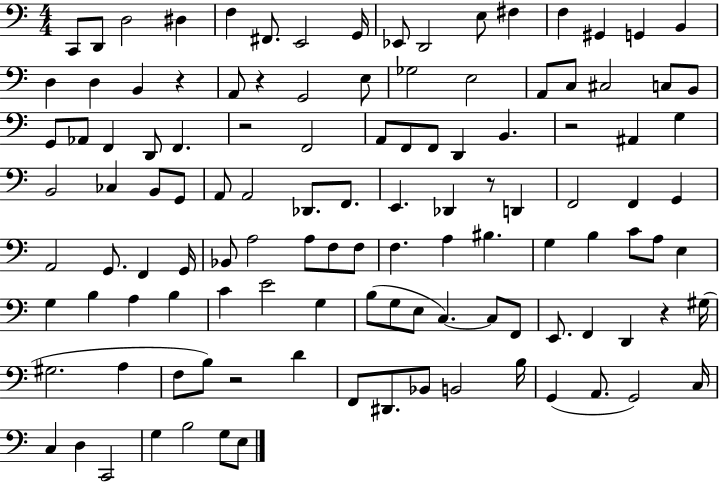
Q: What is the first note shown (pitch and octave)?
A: C2